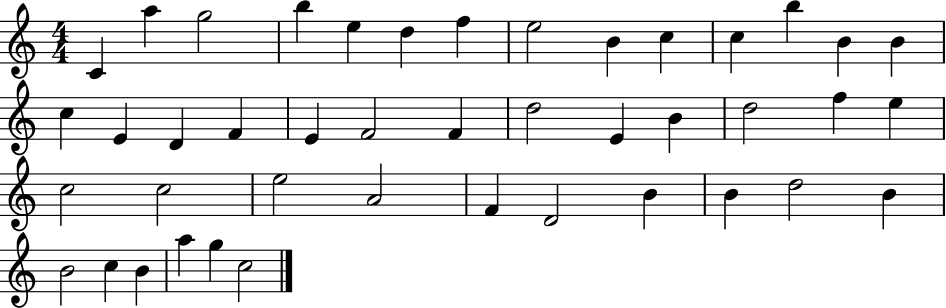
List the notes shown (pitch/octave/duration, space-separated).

C4/q A5/q G5/h B5/q E5/q D5/q F5/q E5/h B4/q C5/q C5/q B5/q B4/q B4/q C5/q E4/q D4/q F4/q E4/q F4/h F4/q D5/h E4/q B4/q D5/h F5/q E5/q C5/h C5/h E5/h A4/h F4/q D4/h B4/q B4/q D5/h B4/q B4/h C5/q B4/q A5/q G5/q C5/h